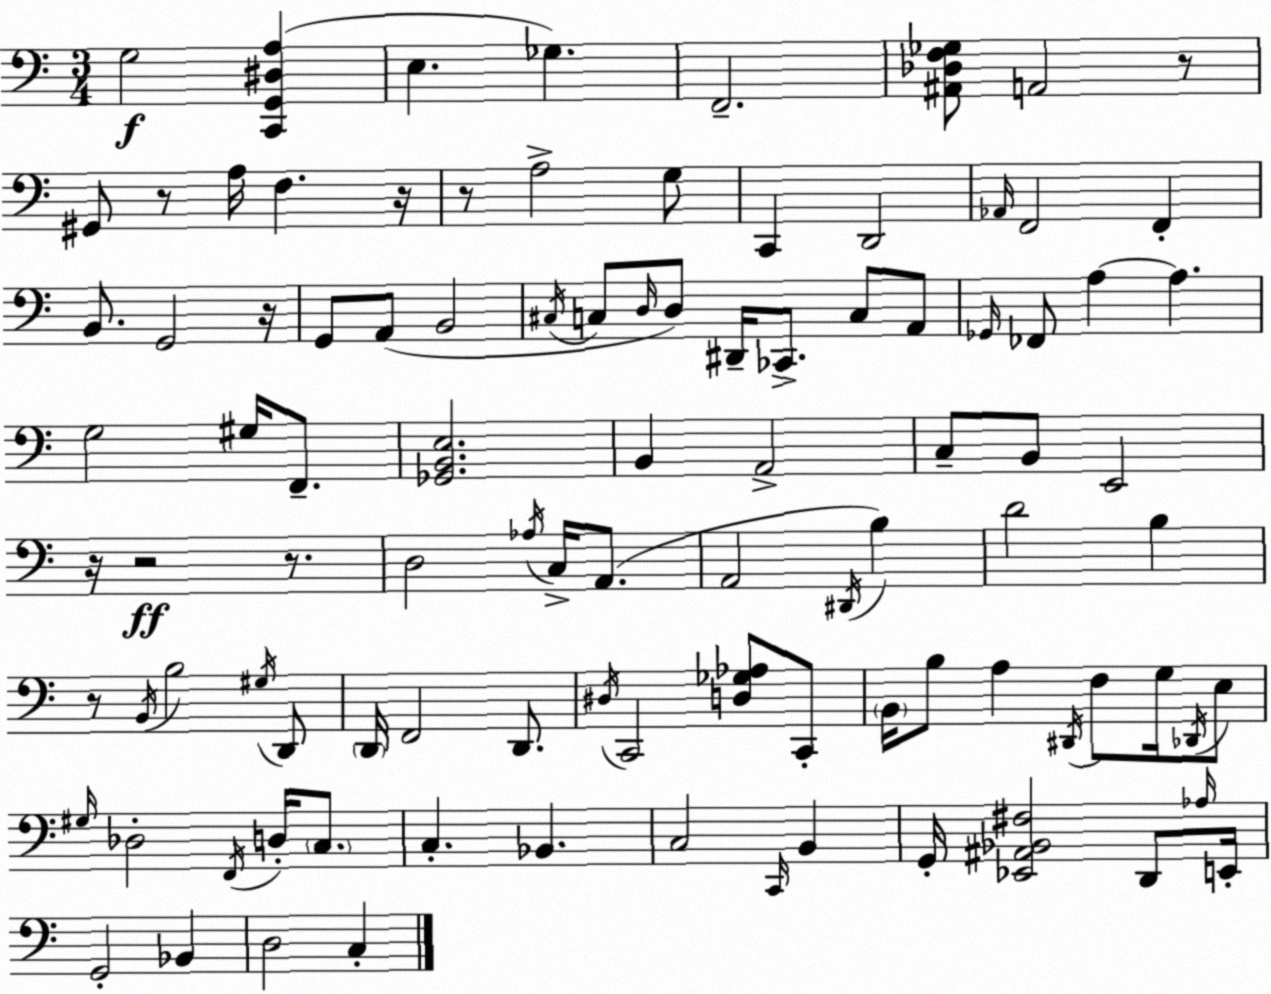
X:1
T:
M:3/4
L:1/8
K:C clef=bass
!f!G,4 ([C,,G,,^D,A,]2 | E,3 _G,3) | !tenuto!F,,6 | [^A,,_D,F,_G,] =A,,4 z |
^G,, z A,/2 F,3 z/2 | z !accent!A,4 G, | C,,2 D,,4 | {_A,,/2} F,,4 .F,,2 |
B,,3/2 G,,4 z/2 | G,, (A,, B,,4 | {/^C,/2} =C, {D,/2} D,) !tenuto!^D,,/2 !accent!_C,,3/2 =C, A,, | {_G,,/2} _F,, A,2- A,3 |
G,4 ^G,/2 !tenuto!F,,3/2 | [_G,,B,,E,]6 | B,,2 !accent!A,,4 | !tenuto!C, B,, E,,4 |
z/2 !ff!z4 z3/2 | D,4 {/_A,/2} !accent!C,/2 (=A,,3/2 | A,,4 {/^D,,/2} B,2) | D4 B,2 |
z {/B,,/2} B,4 {/^G,/2} D,, | D,,/2 F,,4 D,,3/2 | {/^D,/2} C,,4 [=D,_G,_A,] .C,, | B,,/2 B, A,2 {/^D,,/2} F, G,/2 {/_D,,/2} E, |
{^G,/2} ._D,4 {/F,,/2} .=D,/2 C,3/2 | .C,3 _B,,3 | C,4 {C,,/2} B,,2 | .G,,/2 [_E,,^A,,_B,,^F,]4 D,, {_A,/2} .=E,,/2 |
.G,,4 _B,,2 | D,4 .C,2 |]